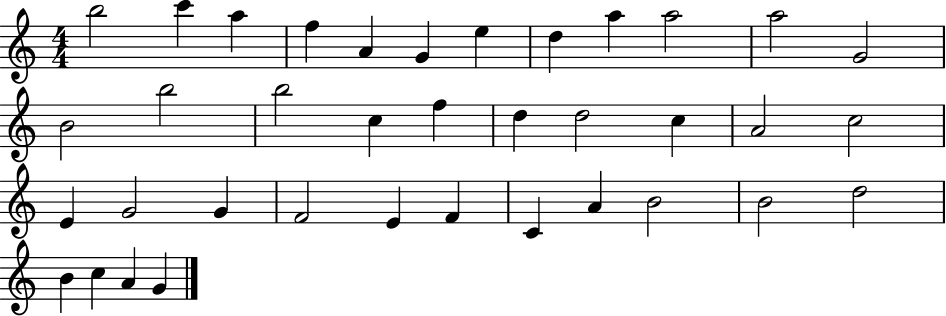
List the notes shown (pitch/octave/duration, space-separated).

B5/h C6/q A5/q F5/q A4/q G4/q E5/q D5/q A5/q A5/h A5/h G4/h B4/h B5/h B5/h C5/q F5/q D5/q D5/h C5/q A4/h C5/h E4/q G4/h G4/q F4/h E4/q F4/q C4/q A4/q B4/h B4/h D5/h B4/q C5/q A4/q G4/q